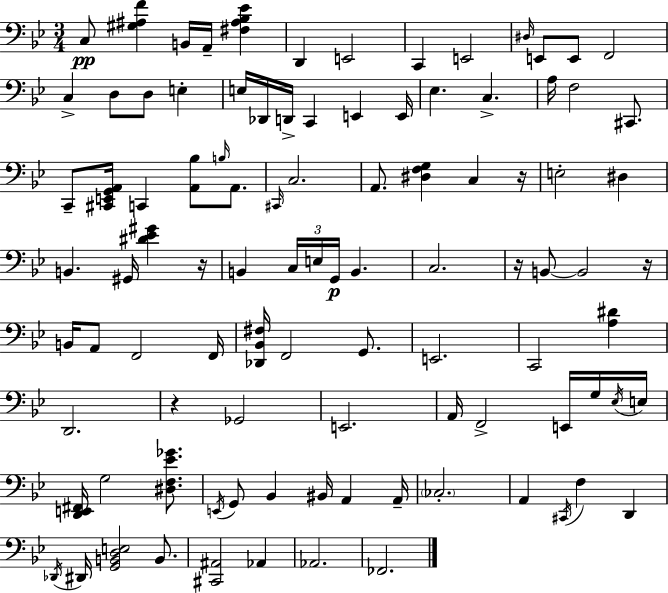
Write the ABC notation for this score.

X:1
T:
M:3/4
L:1/8
K:Gm clef=bass
!pp!C, [^G,^A,F]2 =B,,/2 !tenuto!=A,,/2 [^F,^A,_B,E]2 | D,,2 =E,,4 | C,,2 =E,,4 | {^D,/2} =E,, =E,, F,,4 |
!accent!C,2 D, D, .=E,2 | =E,/2 _D,,/2 !accent!=D,,/2 C,,2 =E,,2 =E,,/2 | E,3 !accent!C,3 | A,/2 F,4 ^C,,3/2 |
!tenuto!C,, [^C,,=E,,G,,A,,]/2 =C,,2 [A,,B,] {=B,/2} A,,3/2 | {^C,,/2} =C,6 | A,,3/2 [^D,F,G,]2 C,2 z/2 | .=E,4 ^D,2 |
=B,,3 ^G,,/2 [^DE^G]2 z/2 | =B,,2 (3C,/2 =E,/2 !p!G,,/2 =B,,3 | C,6 | z/2 =B,,- =B,,4 z/2 |
=B,,/2 A,, F,,4 F,,/2 | [_D,,B,,^F,]/2 =F,,4 G,,3/2 | =E,,6 | C,,4 [A,^D]2 |
D,,6 | z2 _G,,4 | =E,,6 | A,,/2 !accent!F,,4 =E,,/2 G,/2 {/_E,/2} =E,/2 |
[D,,=E,,^F,,]/2 G,4 [^D,=F,_E_G]3/2 | {/=E,,/2} G,, B,,2 ^B,,/2 A,,2 !tenuto!A,,/2 | ._C,6 | A,,2 {/^C,,/2} F,2 D,,2 |
{/_D,,/2} ^D,,/2 [G,,=B,,=D,=E,]4 =B,,3/2 | [^C,,^A,,]4 _A,,2 | _A,,6 | _F,,6 |]